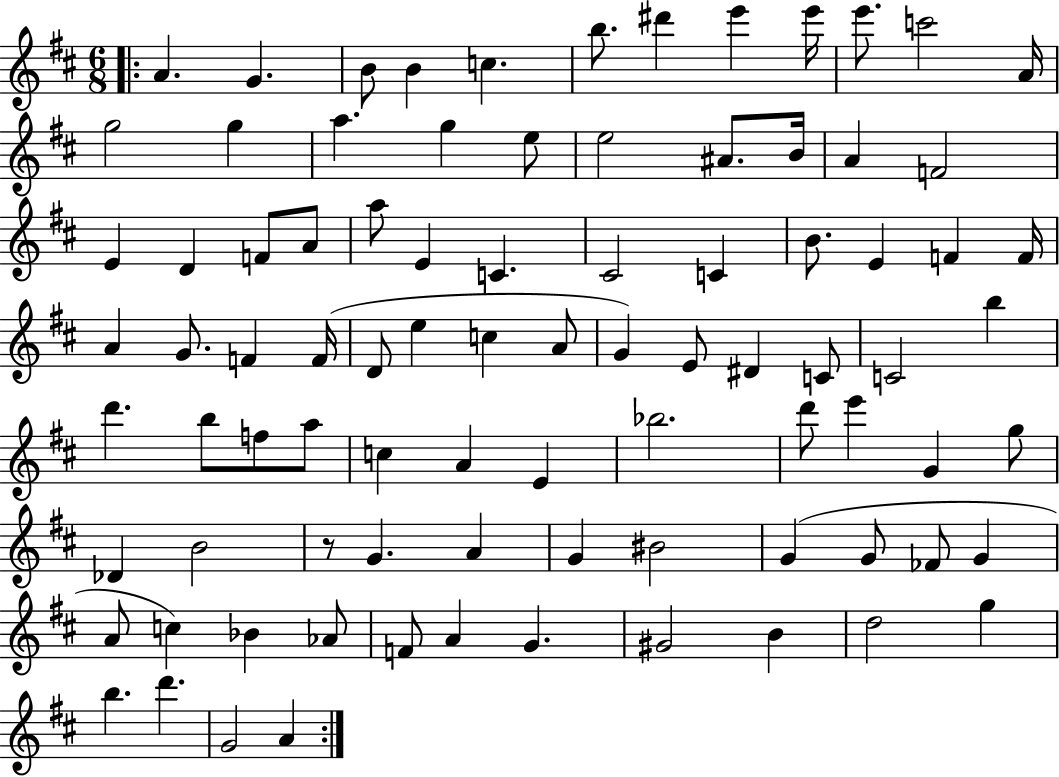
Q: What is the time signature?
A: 6/8